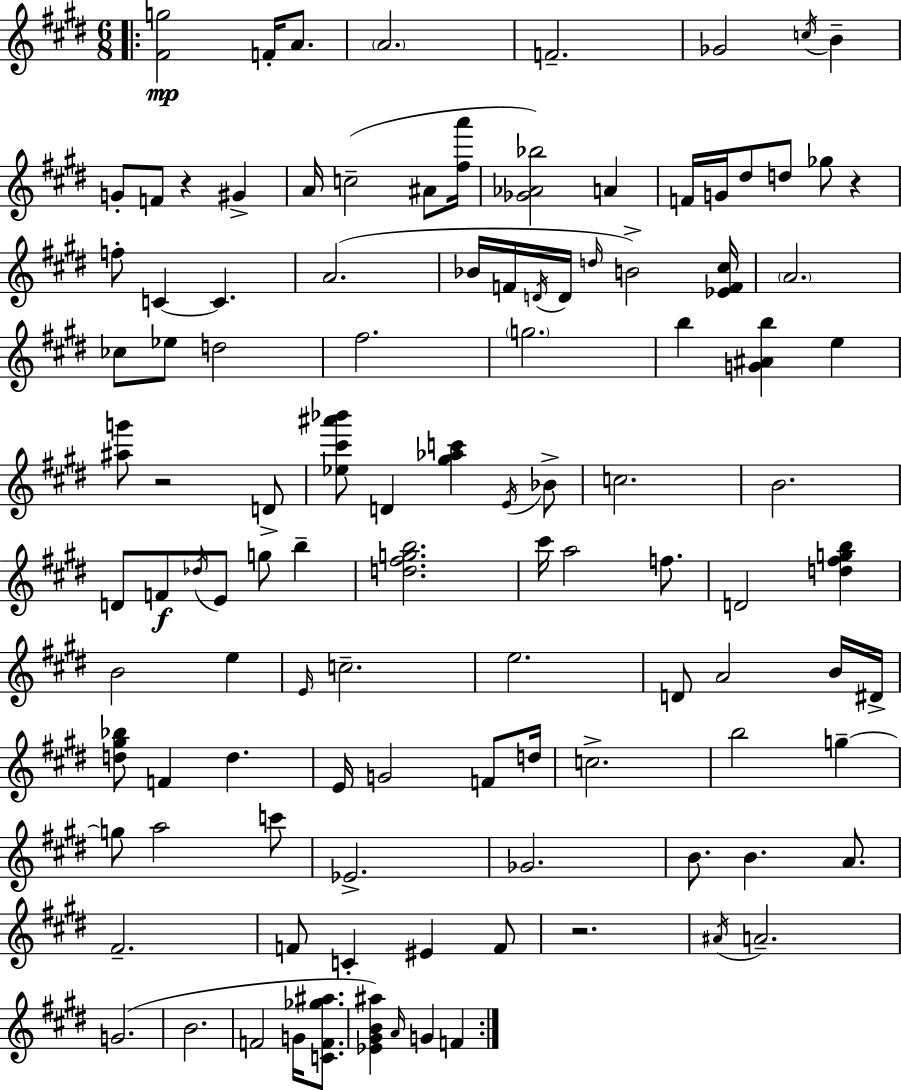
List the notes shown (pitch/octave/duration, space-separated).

[F#4,G5]/h F4/s A4/e. A4/h. F4/h. Gb4/h {C5/s} B4/q G4/e F4/e R/q G#4/q A4/s C5/h A#4/e [F#5,A6]/s [Gb4,Ab4,Bb5]/h A4/q F4/s G4/s D#5/e D5/e Gb5/e R/q F5/e C4/q C4/q. A4/h. Bb4/s F4/s {D4/s} D4/s {D5/s} B4/h [Eb4,F4,C#5]/s A4/h. Cb5/e Eb5/e D5/h F#5/h. G5/h. B5/q [G4,A#4,B5]/q E5/q [A#5,G6]/e R/h D4/e [Eb5,C#6,A#6,Bb6]/e D4/q [G#5,Ab5,C6]/q {E4/s} Bb4/e C5/h. B4/h. D4/e F4/e {Db5/s} E4/e G5/e B5/q [D5,F#5,G5,B5]/h. C#6/s A5/h F5/e. D4/h [D5,F#5,G5,B5]/q B4/h E5/q {E4/s} C5/h. E5/h. D4/e A4/h B4/s D#4/s [D5,G#5,Bb5]/e F4/q D5/q. E4/s G4/h F4/e D5/s C5/h. B5/h G5/q G5/e A5/h C6/e Eb4/h. Gb4/h. B4/e. B4/q. A4/e. F#4/h. F4/e C4/q E#4/q F4/e R/h. {A#4/s} A4/h. G4/h. B4/h. F4/h G4/s [C4,F4,Gb5,A#5]/e. [Eb4,G#4,B4,A#5]/q {A4/s} G4/q F4/q